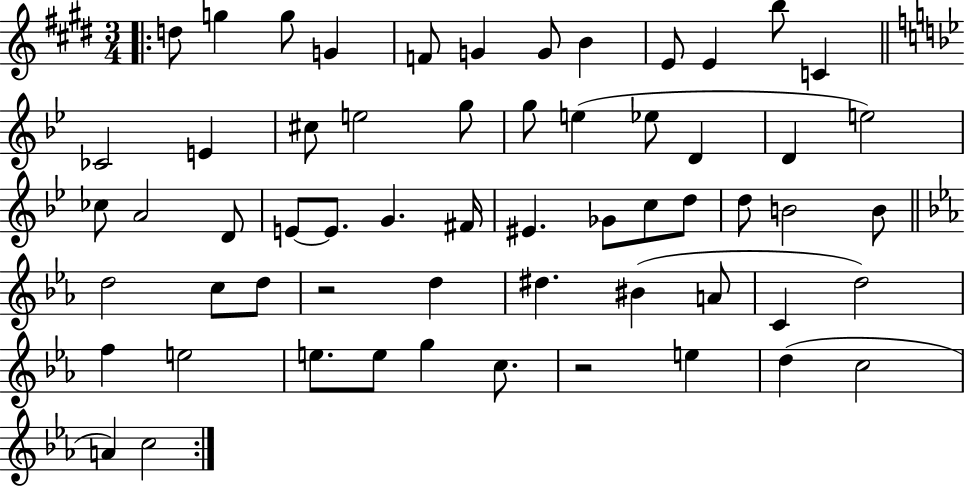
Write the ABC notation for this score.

X:1
T:
M:3/4
L:1/8
K:E
|: =d =g2 =g =G2 | =F =G2 =G B2 | E E2 b =C2 ||
K:Bb
_C4 =E2 | ^c =e4 g | g (=e2 _e D2 | D2 =e4) |
_c A4 D | =E- =E3/2 G3 ^F/2 | ^E3 _G c d | d =B4 =B ||
K:Eb
d4 c d | z4 d2 | ^d3 (^B2 =A | C2 d4) |
f2 =e4 | =e3/2 =e g2 c3/2 | z4 =e2 | (d2 c4 |
=A2) c4 :|